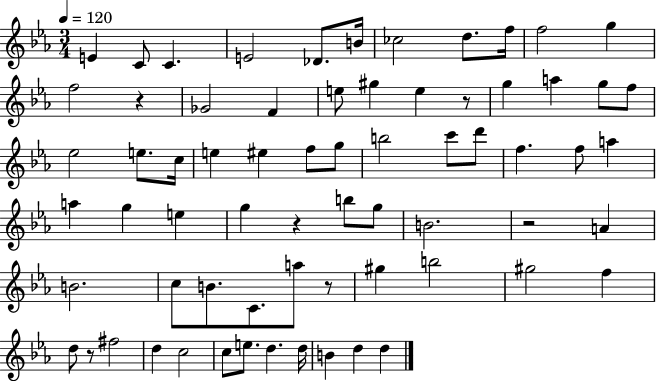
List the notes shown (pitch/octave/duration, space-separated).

E4/q C4/e C4/q. E4/h Db4/e. B4/s Cb5/h D5/e. F5/s F5/h G5/q F5/h R/q Gb4/h F4/q E5/e G#5/q E5/q R/e G5/q A5/q G5/e F5/e Eb5/h E5/e. C5/s E5/q E#5/q F5/e G5/e B5/h C6/e D6/e F5/q. F5/e A5/q A5/q G5/q E5/q G5/q R/q B5/e G5/e B4/h. R/h A4/q B4/h. C5/e B4/e. C4/e. A5/e R/e G#5/q B5/h G#5/h F5/q D5/e R/e F#5/h D5/q C5/h C5/e E5/e. D5/q. D5/s B4/q D5/q D5/q